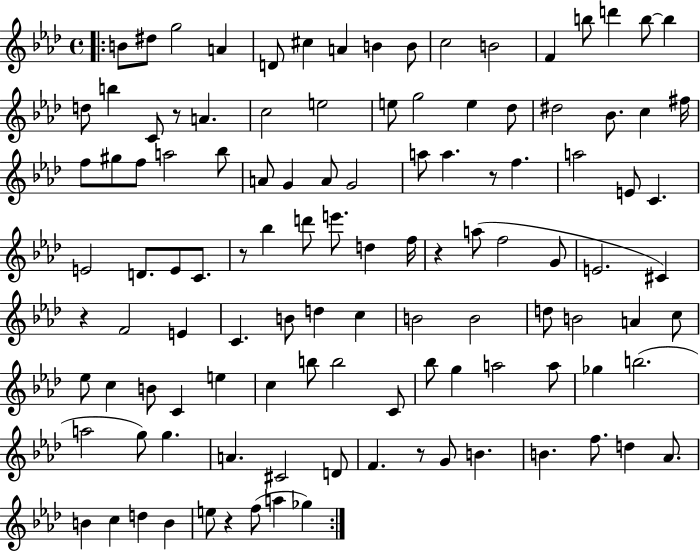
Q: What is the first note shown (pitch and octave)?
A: B4